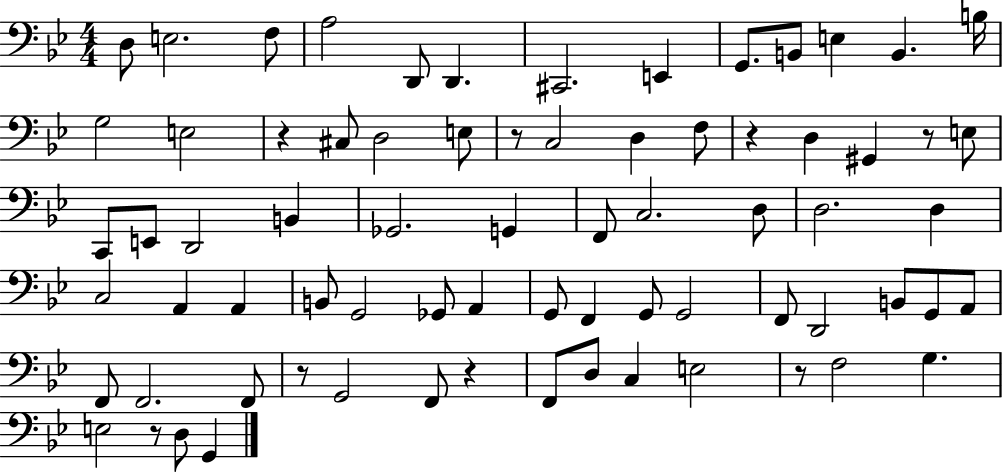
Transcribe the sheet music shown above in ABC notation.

X:1
T:
M:4/4
L:1/8
K:Bb clef=bass
D, =E,6 F, | A,4 D,, D,,3 | ^C,,6 =E,,2 | G,,3/2 =B,, =E,2 =B,,3 =B,/2 |
G,4 =E,4 | z2 ^C, D,4 =E, | z C,4 D,2 F, | z2 D,2 ^G,,2 z =E, |
C,, =E,, D,,4 =B,,2 | _G,,6 =G,,2 | F,, C,6 D, | D,6 D,2 |
C,4 A,,2 A,,2 | =B,, G,,4 _G,, A,,2 | G,, F,,2 G,, G,,4 | F,, D,,4 =B,, G,, A,, |
F,, F,,6 F,, | z G,,4 F,, z2 | F,, D, C,2 =E,4 | z F,4 G,3 |
=E,4 z D, G,,2 |]